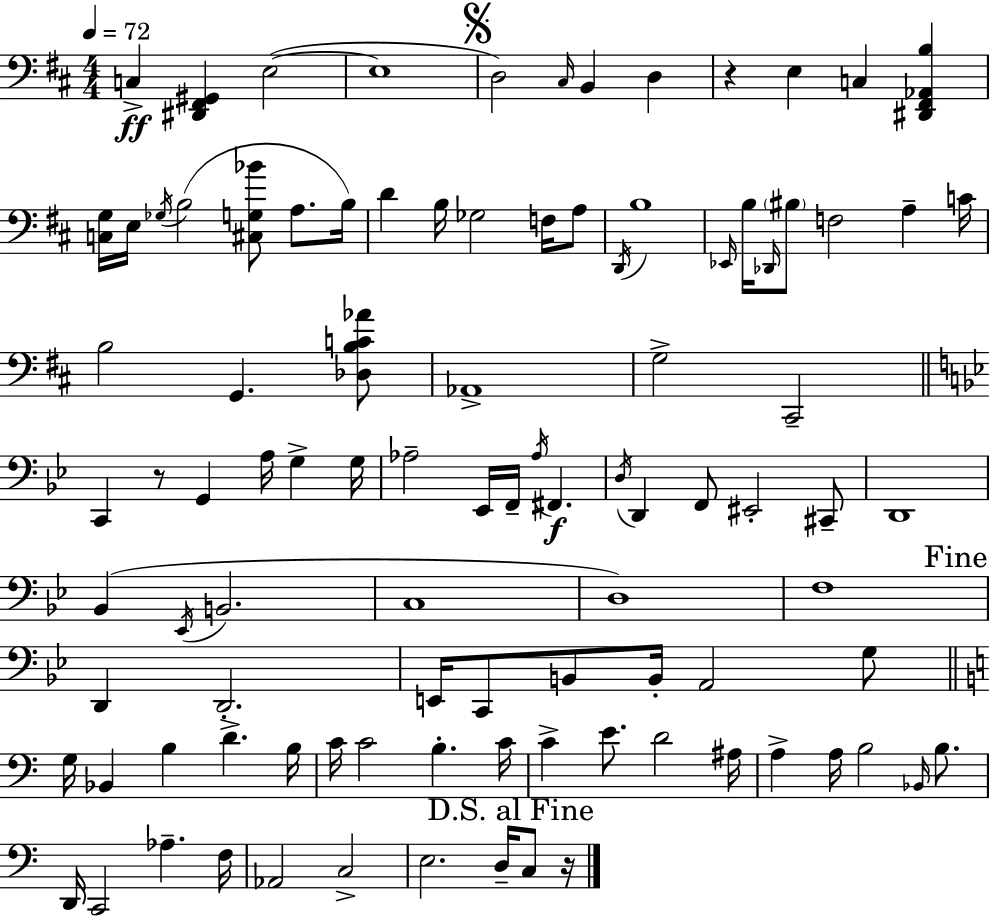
X:1
T:
M:4/4
L:1/8
Q:1/4=72
K:D clef=bass
!ff!!accent!=C,2 [^D,,F,,^G,,]2 (E,4- | E,8 !segno!| D,4) {C,/2} B,,2 D,2 | z2 E,2 =C,2 [^D,,F,,_A,,B,]2 |
[=C,G,]/2 E,/2 {/_G,/2} (B,4 [^C,=G,_B] A,3/2 =B,/2) | D2 B,/2 _G,4 =F,/2 A, | {/D,,/2} B,8 | {_E,,/2} B,/2 {_D,,/2} ^B, =F,4 !tenuto!A,2 =C/2 |
B,4 G,,3 [_D,B,=C_A] | !accent!_A,,8 | !accent!G,4 !tenuto!C,,4 ||
K:Bb clef=bass
C,,2 z G,,2 A,/2 !accent!G,2 G,/2 | !tenuto!_A,4 E,,/2 !tenuto!F,,/2 {/_A,/2} !f!^F,,3 | {/D,/2} D,,2 F,, .^E,,4 !tenuto!^C,, | D,,8 |
(B,,2 {/E,,/2} =B,,6 | C,8 | D,8) | F,8 "^Fine"|
D,,2 .D,,6 | =E,,/2 C,, =B,, .=B,,/2 A,,4 G, ||
K:C clef=bass
G,/2 _B,,2 =B,2 !accent!D3 =B,/2 | C/2 C4 .B,3 C/2 | !accent!C2 E3/2 D4 ^A,/2 | !accent!A,2 A,/2 B,4 {_B,,/2} =B,3/2 |
D,,/2 C,,4 !tenuto!_A,3 F,/2 | _A,,4 !accent!C,4 | E,6 !tenuto!D,/2 C, z/2 "^D.S. al Fine"|]